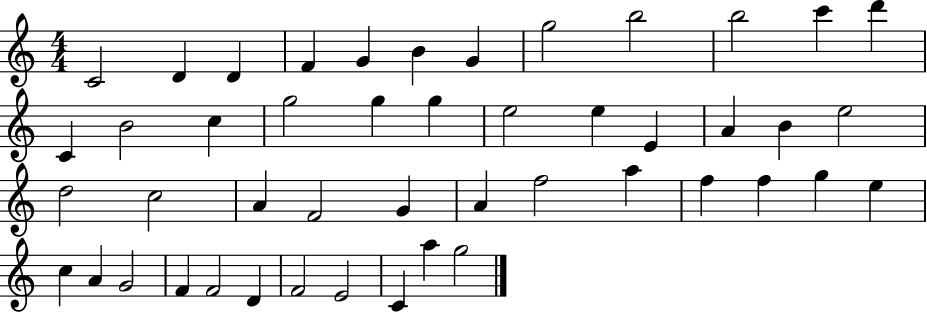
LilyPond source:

{
  \clef treble
  \numericTimeSignature
  \time 4/4
  \key c \major
  c'2 d'4 d'4 | f'4 g'4 b'4 g'4 | g''2 b''2 | b''2 c'''4 d'''4 | \break c'4 b'2 c''4 | g''2 g''4 g''4 | e''2 e''4 e'4 | a'4 b'4 e''2 | \break d''2 c''2 | a'4 f'2 g'4 | a'4 f''2 a''4 | f''4 f''4 g''4 e''4 | \break c''4 a'4 g'2 | f'4 f'2 d'4 | f'2 e'2 | c'4 a''4 g''2 | \break \bar "|."
}